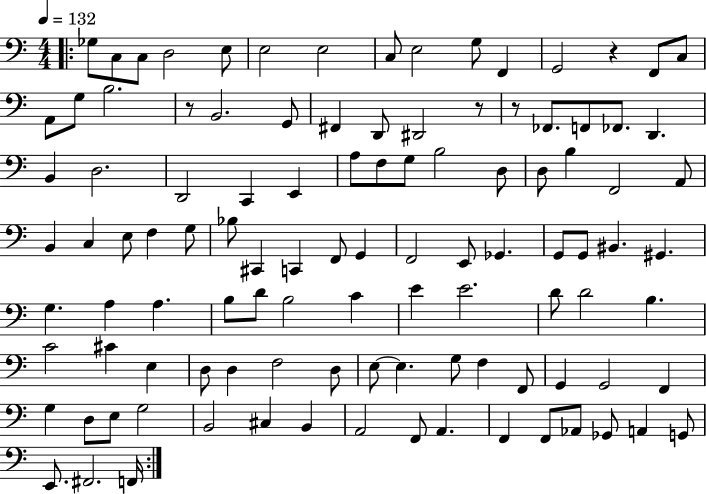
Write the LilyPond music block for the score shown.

{
  \clef bass
  \numericTimeSignature
  \time 4/4
  \key c \major
  \tempo 4 = 132
  \repeat volta 2 { \bar ".|:" ges8 c8 c8 d2 e8 | e2 e2 | c8 e2 g8 f,4 | g,2 r4 f,8 c8 | \break a,8 g8 b2. | r8 b,2. g,8 | fis,4 d,8 dis,2 r8 | r8 fes,8. f,8 fes,8. d,4. | \break b,4 d2. | d,2 c,4 e,4 | a8 f8 g8 b2 d8 | d8 b4 f,2 a,8 | \break b,4 c4 e8 f4 g8 | bes8 cis,4 c,4 f,8 g,4 | f,2 e,8 ges,4. | g,8 g,8 bis,4. gis,4. | \break g4. a4 a4. | b8 d'8 b2 c'4 | e'4 e'2. | d'8 d'2 b4. | \break c'2 cis'4 e4 | d8 d4 f2 d8 | e8~ e4. g8 f4 f,8 | g,4 g,2 f,4 | \break g4 d8 e8 g2 | b,2 cis4 b,4 | a,2 f,8 a,4. | f,4 f,8 aes,8 ges,8 a,4 g,8 | \break e,8. fis,2. f,16 | }
}